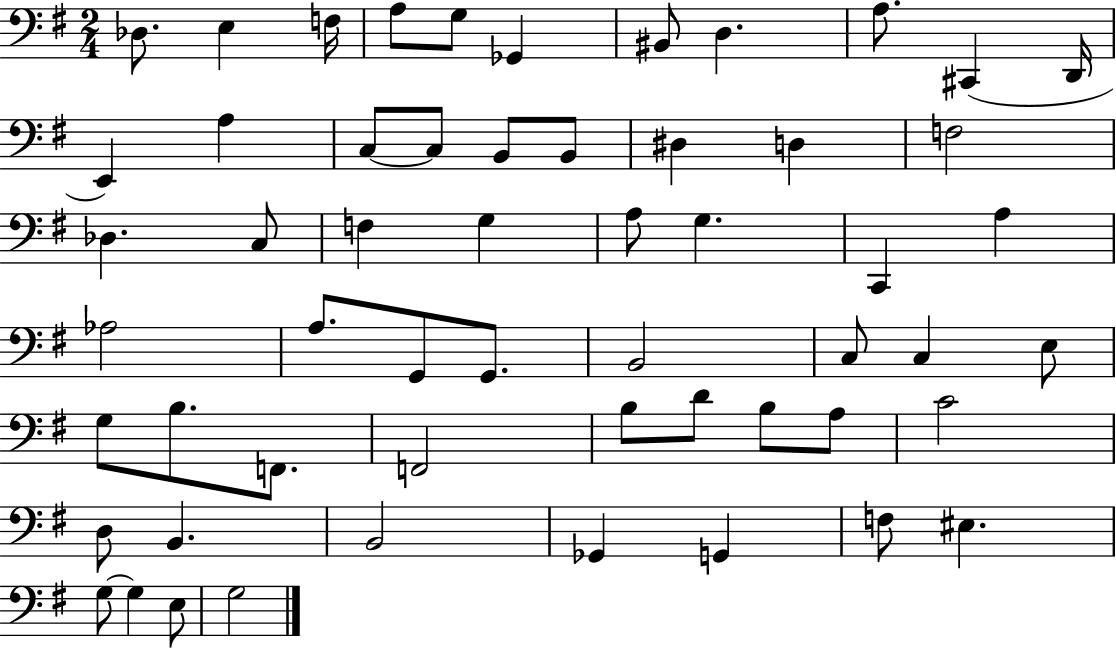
X:1
T:
M:2/4
L:1/8
K:G clef=bass
_D,3/2 E,2 =F,/2 | A, G, _G,,2 | ^B,, D,3 | A,3/2 (^C,,2 D,,/2 |
E,,2) A,2 | C,- C, B,, B,, | ^D,2 =D,2 | =F,4 |
_D,3 C, | =F,2 G,2 | A, G,3 | C,,2 A,2 |
_A,4 | A,3/2 G,, G,,3/2 | B,,4 | C, C,2 E, |
G, B,3/2 =F,,3/2 | =F,,4 | B, D B, A, | C4 |
D, B,,3 | B,,4 | _G,,2 =G,,2 | =F, ^E,3 |
G,- G,2 E, | G,4 |]